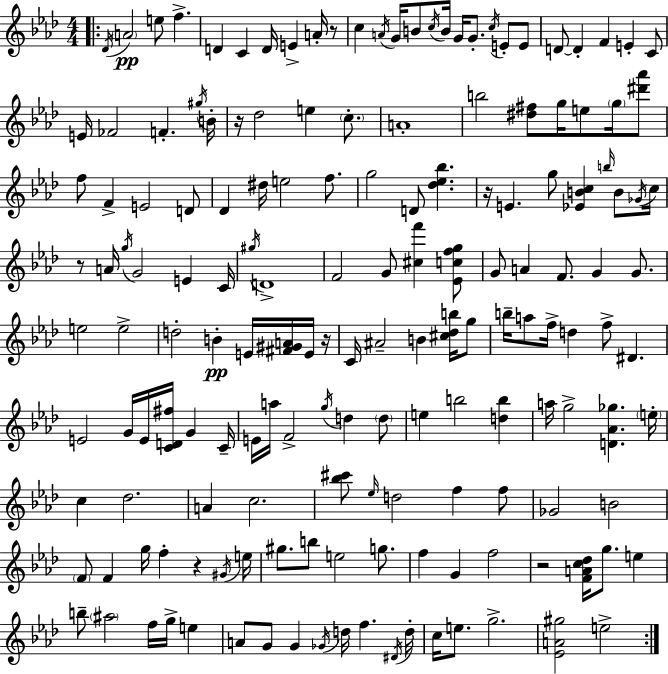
{
  \clef treble
  \numericTimeSignature
  \time 4/4
  \key aes \major
  \repeat volta 2 { \bar ".|:" \acciaccatura { des'16 }\pp \parenthesize a'2 e''8 f''4.-> | d'4 c'4 d'16 e'4-> a'16-. r8 | c''4 \acciaccatura { a'16 } g'16 b'8 \acciaccatura { c''16 } b'16 g'16 g'8.-. \acciaccatura { c''16 } e'8-. e'8 | d'8~ d'4-. f'4 e'4-. c'8 | \break e'16 fes'2 f'4.-. \acciaccatura { gis''16 } b'16-. | r16 des''2 e''4 \parenthesize c''8.-. | a'1-. | b''2 <dis'' fis''>8 g''16 e''8 \parenthesize g''16 <dis''' aes'''>8 | \break f''8 f'4-> e'2 d'8 | des'4 dis''16 e''2 f''8. | g''2 d'8 <des'' ees'' bes''>4. | r16 e'4. g''8 <ees' b' c''>4 \grace { b''16 } b'8 \acciaccatura { ges'16 } c''16 | \break r8 a'16 \acciaccatura { g''16 } g'2 e'4 c'16 | \acciaccatura { gis''16 } d'1-> | f'2 g'8 <cis'' f'''>4 <ees' c'' f'' g''>8 | g'8 a'4 f'8. g'4 g'8. | \break e''2 e''2-> | d''2-. b'4-.\pp e'16 <fis' gis' a'>16 e'16 r16 | c'16 ais'2-- b'4 <cis'' des'' b''>16 g''8 | b''16-- a''8 f''16-> d''4 f''8-> dis'4. | \break e'2 g'16 e'16 <c' d' fis''>16 g'4 c'16-- | e'16 a''16 f'2-> \acciaccatura { g''16 } d''4 \parenthesize d''8 | e''4 b''2 <d'' b''>4 | a''16 g''2-> <d' aes' ges''>4. \parenthesize e''16-. | \break c''4 des''2. | a'4 c''2. | <bes'' cis'''>8 \grace { ees''16 } d''2 f''4 f''8 | ges'2 b'2 | \break \parenthesize f'8 f'4 g''16 f''4-. r4 \acciaccatura { gis'16 } e''16 | gis''8. b''8 e''2 g''8. | f''4 g'4 f''2 | r2 <f' a' c'' des''>16 g''8. e''4 | \break b''8-- \parenthesize ais''2 f''16 g''16-> e''4 | a'8 g'8 g'4 \acciaccatura { ges'16 } d''16 f''4. \acciaccatura { dis'16 } d''16-. | c''16 e''8. g''2.-> | <ees' a' gis''>2 e''2-> | \break }
}